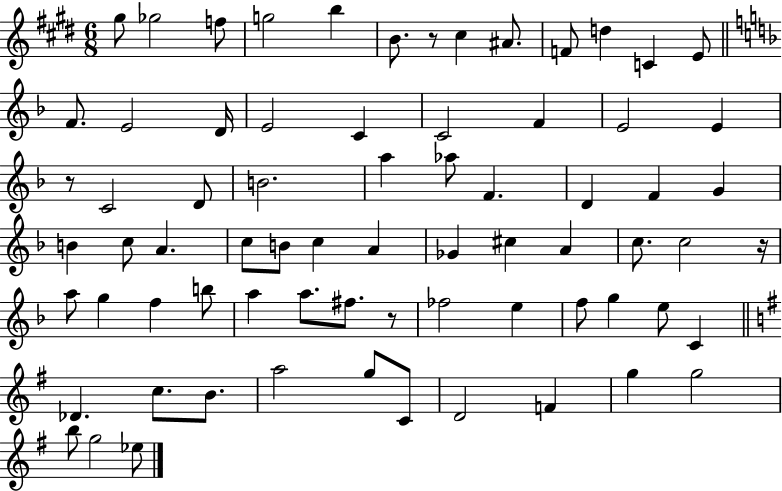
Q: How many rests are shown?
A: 4